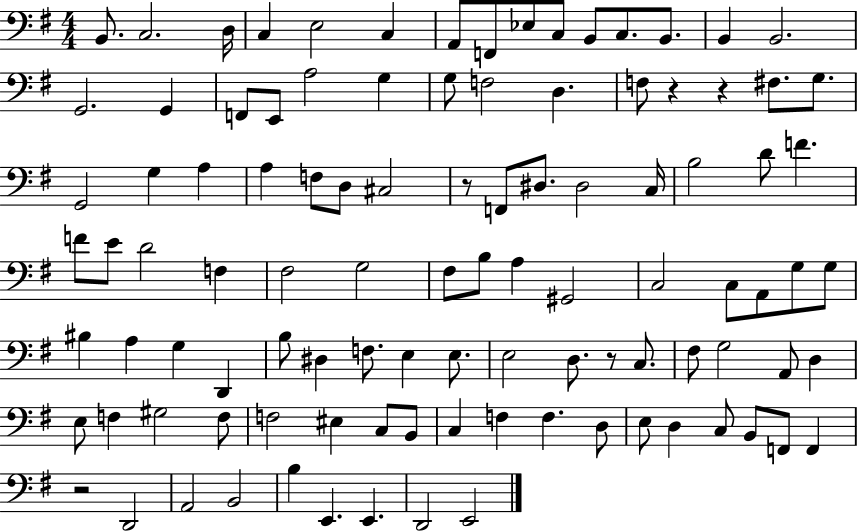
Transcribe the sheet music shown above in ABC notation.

X:1
T:
M:4/4
L:1/8
K:G clef=bass
B,,3/2 C,6 D,/2 | C,2 E,4 C,2 | A,, =F,, _E, C, B,, C,3/2 B,,3/2 | B,,2 B,,6 |
G,,6 G,,2 | =F,, E,, A,4 G,2 | G, =F,4 D,3 | =F, z2 z2 ^F,3/2 G,3/2 |
G,,4 G,2 A,2 | A,2 =F, D, ^C,4 | z =F,, ^D,3/2 ^D,4 C,/2 | B,4 D =F3 |
=F E D4 =F,2 | F,4 G,4 | F, B, A,2 ^G,,4 | C,4 C, A,, G, G, |
^B,2 A,2 G,2 D,,2 | B, ^D,2 =F,3/2 E,2 E,3/2 | E,4 D,3/2 z C,3/2 | F, G,4 A,, D,2 |
E, =F,2 ^G,4 =F, | =F,4 ^E,2 C, B,, | C,2 =F,2 =F,3 D, | E, D,2 C, B,, =F,, =F,,2 |
z4 D,,4 | A,,4 B,,4 | B,2 E,,3 E,,3 | D,,4 E,,4 |]